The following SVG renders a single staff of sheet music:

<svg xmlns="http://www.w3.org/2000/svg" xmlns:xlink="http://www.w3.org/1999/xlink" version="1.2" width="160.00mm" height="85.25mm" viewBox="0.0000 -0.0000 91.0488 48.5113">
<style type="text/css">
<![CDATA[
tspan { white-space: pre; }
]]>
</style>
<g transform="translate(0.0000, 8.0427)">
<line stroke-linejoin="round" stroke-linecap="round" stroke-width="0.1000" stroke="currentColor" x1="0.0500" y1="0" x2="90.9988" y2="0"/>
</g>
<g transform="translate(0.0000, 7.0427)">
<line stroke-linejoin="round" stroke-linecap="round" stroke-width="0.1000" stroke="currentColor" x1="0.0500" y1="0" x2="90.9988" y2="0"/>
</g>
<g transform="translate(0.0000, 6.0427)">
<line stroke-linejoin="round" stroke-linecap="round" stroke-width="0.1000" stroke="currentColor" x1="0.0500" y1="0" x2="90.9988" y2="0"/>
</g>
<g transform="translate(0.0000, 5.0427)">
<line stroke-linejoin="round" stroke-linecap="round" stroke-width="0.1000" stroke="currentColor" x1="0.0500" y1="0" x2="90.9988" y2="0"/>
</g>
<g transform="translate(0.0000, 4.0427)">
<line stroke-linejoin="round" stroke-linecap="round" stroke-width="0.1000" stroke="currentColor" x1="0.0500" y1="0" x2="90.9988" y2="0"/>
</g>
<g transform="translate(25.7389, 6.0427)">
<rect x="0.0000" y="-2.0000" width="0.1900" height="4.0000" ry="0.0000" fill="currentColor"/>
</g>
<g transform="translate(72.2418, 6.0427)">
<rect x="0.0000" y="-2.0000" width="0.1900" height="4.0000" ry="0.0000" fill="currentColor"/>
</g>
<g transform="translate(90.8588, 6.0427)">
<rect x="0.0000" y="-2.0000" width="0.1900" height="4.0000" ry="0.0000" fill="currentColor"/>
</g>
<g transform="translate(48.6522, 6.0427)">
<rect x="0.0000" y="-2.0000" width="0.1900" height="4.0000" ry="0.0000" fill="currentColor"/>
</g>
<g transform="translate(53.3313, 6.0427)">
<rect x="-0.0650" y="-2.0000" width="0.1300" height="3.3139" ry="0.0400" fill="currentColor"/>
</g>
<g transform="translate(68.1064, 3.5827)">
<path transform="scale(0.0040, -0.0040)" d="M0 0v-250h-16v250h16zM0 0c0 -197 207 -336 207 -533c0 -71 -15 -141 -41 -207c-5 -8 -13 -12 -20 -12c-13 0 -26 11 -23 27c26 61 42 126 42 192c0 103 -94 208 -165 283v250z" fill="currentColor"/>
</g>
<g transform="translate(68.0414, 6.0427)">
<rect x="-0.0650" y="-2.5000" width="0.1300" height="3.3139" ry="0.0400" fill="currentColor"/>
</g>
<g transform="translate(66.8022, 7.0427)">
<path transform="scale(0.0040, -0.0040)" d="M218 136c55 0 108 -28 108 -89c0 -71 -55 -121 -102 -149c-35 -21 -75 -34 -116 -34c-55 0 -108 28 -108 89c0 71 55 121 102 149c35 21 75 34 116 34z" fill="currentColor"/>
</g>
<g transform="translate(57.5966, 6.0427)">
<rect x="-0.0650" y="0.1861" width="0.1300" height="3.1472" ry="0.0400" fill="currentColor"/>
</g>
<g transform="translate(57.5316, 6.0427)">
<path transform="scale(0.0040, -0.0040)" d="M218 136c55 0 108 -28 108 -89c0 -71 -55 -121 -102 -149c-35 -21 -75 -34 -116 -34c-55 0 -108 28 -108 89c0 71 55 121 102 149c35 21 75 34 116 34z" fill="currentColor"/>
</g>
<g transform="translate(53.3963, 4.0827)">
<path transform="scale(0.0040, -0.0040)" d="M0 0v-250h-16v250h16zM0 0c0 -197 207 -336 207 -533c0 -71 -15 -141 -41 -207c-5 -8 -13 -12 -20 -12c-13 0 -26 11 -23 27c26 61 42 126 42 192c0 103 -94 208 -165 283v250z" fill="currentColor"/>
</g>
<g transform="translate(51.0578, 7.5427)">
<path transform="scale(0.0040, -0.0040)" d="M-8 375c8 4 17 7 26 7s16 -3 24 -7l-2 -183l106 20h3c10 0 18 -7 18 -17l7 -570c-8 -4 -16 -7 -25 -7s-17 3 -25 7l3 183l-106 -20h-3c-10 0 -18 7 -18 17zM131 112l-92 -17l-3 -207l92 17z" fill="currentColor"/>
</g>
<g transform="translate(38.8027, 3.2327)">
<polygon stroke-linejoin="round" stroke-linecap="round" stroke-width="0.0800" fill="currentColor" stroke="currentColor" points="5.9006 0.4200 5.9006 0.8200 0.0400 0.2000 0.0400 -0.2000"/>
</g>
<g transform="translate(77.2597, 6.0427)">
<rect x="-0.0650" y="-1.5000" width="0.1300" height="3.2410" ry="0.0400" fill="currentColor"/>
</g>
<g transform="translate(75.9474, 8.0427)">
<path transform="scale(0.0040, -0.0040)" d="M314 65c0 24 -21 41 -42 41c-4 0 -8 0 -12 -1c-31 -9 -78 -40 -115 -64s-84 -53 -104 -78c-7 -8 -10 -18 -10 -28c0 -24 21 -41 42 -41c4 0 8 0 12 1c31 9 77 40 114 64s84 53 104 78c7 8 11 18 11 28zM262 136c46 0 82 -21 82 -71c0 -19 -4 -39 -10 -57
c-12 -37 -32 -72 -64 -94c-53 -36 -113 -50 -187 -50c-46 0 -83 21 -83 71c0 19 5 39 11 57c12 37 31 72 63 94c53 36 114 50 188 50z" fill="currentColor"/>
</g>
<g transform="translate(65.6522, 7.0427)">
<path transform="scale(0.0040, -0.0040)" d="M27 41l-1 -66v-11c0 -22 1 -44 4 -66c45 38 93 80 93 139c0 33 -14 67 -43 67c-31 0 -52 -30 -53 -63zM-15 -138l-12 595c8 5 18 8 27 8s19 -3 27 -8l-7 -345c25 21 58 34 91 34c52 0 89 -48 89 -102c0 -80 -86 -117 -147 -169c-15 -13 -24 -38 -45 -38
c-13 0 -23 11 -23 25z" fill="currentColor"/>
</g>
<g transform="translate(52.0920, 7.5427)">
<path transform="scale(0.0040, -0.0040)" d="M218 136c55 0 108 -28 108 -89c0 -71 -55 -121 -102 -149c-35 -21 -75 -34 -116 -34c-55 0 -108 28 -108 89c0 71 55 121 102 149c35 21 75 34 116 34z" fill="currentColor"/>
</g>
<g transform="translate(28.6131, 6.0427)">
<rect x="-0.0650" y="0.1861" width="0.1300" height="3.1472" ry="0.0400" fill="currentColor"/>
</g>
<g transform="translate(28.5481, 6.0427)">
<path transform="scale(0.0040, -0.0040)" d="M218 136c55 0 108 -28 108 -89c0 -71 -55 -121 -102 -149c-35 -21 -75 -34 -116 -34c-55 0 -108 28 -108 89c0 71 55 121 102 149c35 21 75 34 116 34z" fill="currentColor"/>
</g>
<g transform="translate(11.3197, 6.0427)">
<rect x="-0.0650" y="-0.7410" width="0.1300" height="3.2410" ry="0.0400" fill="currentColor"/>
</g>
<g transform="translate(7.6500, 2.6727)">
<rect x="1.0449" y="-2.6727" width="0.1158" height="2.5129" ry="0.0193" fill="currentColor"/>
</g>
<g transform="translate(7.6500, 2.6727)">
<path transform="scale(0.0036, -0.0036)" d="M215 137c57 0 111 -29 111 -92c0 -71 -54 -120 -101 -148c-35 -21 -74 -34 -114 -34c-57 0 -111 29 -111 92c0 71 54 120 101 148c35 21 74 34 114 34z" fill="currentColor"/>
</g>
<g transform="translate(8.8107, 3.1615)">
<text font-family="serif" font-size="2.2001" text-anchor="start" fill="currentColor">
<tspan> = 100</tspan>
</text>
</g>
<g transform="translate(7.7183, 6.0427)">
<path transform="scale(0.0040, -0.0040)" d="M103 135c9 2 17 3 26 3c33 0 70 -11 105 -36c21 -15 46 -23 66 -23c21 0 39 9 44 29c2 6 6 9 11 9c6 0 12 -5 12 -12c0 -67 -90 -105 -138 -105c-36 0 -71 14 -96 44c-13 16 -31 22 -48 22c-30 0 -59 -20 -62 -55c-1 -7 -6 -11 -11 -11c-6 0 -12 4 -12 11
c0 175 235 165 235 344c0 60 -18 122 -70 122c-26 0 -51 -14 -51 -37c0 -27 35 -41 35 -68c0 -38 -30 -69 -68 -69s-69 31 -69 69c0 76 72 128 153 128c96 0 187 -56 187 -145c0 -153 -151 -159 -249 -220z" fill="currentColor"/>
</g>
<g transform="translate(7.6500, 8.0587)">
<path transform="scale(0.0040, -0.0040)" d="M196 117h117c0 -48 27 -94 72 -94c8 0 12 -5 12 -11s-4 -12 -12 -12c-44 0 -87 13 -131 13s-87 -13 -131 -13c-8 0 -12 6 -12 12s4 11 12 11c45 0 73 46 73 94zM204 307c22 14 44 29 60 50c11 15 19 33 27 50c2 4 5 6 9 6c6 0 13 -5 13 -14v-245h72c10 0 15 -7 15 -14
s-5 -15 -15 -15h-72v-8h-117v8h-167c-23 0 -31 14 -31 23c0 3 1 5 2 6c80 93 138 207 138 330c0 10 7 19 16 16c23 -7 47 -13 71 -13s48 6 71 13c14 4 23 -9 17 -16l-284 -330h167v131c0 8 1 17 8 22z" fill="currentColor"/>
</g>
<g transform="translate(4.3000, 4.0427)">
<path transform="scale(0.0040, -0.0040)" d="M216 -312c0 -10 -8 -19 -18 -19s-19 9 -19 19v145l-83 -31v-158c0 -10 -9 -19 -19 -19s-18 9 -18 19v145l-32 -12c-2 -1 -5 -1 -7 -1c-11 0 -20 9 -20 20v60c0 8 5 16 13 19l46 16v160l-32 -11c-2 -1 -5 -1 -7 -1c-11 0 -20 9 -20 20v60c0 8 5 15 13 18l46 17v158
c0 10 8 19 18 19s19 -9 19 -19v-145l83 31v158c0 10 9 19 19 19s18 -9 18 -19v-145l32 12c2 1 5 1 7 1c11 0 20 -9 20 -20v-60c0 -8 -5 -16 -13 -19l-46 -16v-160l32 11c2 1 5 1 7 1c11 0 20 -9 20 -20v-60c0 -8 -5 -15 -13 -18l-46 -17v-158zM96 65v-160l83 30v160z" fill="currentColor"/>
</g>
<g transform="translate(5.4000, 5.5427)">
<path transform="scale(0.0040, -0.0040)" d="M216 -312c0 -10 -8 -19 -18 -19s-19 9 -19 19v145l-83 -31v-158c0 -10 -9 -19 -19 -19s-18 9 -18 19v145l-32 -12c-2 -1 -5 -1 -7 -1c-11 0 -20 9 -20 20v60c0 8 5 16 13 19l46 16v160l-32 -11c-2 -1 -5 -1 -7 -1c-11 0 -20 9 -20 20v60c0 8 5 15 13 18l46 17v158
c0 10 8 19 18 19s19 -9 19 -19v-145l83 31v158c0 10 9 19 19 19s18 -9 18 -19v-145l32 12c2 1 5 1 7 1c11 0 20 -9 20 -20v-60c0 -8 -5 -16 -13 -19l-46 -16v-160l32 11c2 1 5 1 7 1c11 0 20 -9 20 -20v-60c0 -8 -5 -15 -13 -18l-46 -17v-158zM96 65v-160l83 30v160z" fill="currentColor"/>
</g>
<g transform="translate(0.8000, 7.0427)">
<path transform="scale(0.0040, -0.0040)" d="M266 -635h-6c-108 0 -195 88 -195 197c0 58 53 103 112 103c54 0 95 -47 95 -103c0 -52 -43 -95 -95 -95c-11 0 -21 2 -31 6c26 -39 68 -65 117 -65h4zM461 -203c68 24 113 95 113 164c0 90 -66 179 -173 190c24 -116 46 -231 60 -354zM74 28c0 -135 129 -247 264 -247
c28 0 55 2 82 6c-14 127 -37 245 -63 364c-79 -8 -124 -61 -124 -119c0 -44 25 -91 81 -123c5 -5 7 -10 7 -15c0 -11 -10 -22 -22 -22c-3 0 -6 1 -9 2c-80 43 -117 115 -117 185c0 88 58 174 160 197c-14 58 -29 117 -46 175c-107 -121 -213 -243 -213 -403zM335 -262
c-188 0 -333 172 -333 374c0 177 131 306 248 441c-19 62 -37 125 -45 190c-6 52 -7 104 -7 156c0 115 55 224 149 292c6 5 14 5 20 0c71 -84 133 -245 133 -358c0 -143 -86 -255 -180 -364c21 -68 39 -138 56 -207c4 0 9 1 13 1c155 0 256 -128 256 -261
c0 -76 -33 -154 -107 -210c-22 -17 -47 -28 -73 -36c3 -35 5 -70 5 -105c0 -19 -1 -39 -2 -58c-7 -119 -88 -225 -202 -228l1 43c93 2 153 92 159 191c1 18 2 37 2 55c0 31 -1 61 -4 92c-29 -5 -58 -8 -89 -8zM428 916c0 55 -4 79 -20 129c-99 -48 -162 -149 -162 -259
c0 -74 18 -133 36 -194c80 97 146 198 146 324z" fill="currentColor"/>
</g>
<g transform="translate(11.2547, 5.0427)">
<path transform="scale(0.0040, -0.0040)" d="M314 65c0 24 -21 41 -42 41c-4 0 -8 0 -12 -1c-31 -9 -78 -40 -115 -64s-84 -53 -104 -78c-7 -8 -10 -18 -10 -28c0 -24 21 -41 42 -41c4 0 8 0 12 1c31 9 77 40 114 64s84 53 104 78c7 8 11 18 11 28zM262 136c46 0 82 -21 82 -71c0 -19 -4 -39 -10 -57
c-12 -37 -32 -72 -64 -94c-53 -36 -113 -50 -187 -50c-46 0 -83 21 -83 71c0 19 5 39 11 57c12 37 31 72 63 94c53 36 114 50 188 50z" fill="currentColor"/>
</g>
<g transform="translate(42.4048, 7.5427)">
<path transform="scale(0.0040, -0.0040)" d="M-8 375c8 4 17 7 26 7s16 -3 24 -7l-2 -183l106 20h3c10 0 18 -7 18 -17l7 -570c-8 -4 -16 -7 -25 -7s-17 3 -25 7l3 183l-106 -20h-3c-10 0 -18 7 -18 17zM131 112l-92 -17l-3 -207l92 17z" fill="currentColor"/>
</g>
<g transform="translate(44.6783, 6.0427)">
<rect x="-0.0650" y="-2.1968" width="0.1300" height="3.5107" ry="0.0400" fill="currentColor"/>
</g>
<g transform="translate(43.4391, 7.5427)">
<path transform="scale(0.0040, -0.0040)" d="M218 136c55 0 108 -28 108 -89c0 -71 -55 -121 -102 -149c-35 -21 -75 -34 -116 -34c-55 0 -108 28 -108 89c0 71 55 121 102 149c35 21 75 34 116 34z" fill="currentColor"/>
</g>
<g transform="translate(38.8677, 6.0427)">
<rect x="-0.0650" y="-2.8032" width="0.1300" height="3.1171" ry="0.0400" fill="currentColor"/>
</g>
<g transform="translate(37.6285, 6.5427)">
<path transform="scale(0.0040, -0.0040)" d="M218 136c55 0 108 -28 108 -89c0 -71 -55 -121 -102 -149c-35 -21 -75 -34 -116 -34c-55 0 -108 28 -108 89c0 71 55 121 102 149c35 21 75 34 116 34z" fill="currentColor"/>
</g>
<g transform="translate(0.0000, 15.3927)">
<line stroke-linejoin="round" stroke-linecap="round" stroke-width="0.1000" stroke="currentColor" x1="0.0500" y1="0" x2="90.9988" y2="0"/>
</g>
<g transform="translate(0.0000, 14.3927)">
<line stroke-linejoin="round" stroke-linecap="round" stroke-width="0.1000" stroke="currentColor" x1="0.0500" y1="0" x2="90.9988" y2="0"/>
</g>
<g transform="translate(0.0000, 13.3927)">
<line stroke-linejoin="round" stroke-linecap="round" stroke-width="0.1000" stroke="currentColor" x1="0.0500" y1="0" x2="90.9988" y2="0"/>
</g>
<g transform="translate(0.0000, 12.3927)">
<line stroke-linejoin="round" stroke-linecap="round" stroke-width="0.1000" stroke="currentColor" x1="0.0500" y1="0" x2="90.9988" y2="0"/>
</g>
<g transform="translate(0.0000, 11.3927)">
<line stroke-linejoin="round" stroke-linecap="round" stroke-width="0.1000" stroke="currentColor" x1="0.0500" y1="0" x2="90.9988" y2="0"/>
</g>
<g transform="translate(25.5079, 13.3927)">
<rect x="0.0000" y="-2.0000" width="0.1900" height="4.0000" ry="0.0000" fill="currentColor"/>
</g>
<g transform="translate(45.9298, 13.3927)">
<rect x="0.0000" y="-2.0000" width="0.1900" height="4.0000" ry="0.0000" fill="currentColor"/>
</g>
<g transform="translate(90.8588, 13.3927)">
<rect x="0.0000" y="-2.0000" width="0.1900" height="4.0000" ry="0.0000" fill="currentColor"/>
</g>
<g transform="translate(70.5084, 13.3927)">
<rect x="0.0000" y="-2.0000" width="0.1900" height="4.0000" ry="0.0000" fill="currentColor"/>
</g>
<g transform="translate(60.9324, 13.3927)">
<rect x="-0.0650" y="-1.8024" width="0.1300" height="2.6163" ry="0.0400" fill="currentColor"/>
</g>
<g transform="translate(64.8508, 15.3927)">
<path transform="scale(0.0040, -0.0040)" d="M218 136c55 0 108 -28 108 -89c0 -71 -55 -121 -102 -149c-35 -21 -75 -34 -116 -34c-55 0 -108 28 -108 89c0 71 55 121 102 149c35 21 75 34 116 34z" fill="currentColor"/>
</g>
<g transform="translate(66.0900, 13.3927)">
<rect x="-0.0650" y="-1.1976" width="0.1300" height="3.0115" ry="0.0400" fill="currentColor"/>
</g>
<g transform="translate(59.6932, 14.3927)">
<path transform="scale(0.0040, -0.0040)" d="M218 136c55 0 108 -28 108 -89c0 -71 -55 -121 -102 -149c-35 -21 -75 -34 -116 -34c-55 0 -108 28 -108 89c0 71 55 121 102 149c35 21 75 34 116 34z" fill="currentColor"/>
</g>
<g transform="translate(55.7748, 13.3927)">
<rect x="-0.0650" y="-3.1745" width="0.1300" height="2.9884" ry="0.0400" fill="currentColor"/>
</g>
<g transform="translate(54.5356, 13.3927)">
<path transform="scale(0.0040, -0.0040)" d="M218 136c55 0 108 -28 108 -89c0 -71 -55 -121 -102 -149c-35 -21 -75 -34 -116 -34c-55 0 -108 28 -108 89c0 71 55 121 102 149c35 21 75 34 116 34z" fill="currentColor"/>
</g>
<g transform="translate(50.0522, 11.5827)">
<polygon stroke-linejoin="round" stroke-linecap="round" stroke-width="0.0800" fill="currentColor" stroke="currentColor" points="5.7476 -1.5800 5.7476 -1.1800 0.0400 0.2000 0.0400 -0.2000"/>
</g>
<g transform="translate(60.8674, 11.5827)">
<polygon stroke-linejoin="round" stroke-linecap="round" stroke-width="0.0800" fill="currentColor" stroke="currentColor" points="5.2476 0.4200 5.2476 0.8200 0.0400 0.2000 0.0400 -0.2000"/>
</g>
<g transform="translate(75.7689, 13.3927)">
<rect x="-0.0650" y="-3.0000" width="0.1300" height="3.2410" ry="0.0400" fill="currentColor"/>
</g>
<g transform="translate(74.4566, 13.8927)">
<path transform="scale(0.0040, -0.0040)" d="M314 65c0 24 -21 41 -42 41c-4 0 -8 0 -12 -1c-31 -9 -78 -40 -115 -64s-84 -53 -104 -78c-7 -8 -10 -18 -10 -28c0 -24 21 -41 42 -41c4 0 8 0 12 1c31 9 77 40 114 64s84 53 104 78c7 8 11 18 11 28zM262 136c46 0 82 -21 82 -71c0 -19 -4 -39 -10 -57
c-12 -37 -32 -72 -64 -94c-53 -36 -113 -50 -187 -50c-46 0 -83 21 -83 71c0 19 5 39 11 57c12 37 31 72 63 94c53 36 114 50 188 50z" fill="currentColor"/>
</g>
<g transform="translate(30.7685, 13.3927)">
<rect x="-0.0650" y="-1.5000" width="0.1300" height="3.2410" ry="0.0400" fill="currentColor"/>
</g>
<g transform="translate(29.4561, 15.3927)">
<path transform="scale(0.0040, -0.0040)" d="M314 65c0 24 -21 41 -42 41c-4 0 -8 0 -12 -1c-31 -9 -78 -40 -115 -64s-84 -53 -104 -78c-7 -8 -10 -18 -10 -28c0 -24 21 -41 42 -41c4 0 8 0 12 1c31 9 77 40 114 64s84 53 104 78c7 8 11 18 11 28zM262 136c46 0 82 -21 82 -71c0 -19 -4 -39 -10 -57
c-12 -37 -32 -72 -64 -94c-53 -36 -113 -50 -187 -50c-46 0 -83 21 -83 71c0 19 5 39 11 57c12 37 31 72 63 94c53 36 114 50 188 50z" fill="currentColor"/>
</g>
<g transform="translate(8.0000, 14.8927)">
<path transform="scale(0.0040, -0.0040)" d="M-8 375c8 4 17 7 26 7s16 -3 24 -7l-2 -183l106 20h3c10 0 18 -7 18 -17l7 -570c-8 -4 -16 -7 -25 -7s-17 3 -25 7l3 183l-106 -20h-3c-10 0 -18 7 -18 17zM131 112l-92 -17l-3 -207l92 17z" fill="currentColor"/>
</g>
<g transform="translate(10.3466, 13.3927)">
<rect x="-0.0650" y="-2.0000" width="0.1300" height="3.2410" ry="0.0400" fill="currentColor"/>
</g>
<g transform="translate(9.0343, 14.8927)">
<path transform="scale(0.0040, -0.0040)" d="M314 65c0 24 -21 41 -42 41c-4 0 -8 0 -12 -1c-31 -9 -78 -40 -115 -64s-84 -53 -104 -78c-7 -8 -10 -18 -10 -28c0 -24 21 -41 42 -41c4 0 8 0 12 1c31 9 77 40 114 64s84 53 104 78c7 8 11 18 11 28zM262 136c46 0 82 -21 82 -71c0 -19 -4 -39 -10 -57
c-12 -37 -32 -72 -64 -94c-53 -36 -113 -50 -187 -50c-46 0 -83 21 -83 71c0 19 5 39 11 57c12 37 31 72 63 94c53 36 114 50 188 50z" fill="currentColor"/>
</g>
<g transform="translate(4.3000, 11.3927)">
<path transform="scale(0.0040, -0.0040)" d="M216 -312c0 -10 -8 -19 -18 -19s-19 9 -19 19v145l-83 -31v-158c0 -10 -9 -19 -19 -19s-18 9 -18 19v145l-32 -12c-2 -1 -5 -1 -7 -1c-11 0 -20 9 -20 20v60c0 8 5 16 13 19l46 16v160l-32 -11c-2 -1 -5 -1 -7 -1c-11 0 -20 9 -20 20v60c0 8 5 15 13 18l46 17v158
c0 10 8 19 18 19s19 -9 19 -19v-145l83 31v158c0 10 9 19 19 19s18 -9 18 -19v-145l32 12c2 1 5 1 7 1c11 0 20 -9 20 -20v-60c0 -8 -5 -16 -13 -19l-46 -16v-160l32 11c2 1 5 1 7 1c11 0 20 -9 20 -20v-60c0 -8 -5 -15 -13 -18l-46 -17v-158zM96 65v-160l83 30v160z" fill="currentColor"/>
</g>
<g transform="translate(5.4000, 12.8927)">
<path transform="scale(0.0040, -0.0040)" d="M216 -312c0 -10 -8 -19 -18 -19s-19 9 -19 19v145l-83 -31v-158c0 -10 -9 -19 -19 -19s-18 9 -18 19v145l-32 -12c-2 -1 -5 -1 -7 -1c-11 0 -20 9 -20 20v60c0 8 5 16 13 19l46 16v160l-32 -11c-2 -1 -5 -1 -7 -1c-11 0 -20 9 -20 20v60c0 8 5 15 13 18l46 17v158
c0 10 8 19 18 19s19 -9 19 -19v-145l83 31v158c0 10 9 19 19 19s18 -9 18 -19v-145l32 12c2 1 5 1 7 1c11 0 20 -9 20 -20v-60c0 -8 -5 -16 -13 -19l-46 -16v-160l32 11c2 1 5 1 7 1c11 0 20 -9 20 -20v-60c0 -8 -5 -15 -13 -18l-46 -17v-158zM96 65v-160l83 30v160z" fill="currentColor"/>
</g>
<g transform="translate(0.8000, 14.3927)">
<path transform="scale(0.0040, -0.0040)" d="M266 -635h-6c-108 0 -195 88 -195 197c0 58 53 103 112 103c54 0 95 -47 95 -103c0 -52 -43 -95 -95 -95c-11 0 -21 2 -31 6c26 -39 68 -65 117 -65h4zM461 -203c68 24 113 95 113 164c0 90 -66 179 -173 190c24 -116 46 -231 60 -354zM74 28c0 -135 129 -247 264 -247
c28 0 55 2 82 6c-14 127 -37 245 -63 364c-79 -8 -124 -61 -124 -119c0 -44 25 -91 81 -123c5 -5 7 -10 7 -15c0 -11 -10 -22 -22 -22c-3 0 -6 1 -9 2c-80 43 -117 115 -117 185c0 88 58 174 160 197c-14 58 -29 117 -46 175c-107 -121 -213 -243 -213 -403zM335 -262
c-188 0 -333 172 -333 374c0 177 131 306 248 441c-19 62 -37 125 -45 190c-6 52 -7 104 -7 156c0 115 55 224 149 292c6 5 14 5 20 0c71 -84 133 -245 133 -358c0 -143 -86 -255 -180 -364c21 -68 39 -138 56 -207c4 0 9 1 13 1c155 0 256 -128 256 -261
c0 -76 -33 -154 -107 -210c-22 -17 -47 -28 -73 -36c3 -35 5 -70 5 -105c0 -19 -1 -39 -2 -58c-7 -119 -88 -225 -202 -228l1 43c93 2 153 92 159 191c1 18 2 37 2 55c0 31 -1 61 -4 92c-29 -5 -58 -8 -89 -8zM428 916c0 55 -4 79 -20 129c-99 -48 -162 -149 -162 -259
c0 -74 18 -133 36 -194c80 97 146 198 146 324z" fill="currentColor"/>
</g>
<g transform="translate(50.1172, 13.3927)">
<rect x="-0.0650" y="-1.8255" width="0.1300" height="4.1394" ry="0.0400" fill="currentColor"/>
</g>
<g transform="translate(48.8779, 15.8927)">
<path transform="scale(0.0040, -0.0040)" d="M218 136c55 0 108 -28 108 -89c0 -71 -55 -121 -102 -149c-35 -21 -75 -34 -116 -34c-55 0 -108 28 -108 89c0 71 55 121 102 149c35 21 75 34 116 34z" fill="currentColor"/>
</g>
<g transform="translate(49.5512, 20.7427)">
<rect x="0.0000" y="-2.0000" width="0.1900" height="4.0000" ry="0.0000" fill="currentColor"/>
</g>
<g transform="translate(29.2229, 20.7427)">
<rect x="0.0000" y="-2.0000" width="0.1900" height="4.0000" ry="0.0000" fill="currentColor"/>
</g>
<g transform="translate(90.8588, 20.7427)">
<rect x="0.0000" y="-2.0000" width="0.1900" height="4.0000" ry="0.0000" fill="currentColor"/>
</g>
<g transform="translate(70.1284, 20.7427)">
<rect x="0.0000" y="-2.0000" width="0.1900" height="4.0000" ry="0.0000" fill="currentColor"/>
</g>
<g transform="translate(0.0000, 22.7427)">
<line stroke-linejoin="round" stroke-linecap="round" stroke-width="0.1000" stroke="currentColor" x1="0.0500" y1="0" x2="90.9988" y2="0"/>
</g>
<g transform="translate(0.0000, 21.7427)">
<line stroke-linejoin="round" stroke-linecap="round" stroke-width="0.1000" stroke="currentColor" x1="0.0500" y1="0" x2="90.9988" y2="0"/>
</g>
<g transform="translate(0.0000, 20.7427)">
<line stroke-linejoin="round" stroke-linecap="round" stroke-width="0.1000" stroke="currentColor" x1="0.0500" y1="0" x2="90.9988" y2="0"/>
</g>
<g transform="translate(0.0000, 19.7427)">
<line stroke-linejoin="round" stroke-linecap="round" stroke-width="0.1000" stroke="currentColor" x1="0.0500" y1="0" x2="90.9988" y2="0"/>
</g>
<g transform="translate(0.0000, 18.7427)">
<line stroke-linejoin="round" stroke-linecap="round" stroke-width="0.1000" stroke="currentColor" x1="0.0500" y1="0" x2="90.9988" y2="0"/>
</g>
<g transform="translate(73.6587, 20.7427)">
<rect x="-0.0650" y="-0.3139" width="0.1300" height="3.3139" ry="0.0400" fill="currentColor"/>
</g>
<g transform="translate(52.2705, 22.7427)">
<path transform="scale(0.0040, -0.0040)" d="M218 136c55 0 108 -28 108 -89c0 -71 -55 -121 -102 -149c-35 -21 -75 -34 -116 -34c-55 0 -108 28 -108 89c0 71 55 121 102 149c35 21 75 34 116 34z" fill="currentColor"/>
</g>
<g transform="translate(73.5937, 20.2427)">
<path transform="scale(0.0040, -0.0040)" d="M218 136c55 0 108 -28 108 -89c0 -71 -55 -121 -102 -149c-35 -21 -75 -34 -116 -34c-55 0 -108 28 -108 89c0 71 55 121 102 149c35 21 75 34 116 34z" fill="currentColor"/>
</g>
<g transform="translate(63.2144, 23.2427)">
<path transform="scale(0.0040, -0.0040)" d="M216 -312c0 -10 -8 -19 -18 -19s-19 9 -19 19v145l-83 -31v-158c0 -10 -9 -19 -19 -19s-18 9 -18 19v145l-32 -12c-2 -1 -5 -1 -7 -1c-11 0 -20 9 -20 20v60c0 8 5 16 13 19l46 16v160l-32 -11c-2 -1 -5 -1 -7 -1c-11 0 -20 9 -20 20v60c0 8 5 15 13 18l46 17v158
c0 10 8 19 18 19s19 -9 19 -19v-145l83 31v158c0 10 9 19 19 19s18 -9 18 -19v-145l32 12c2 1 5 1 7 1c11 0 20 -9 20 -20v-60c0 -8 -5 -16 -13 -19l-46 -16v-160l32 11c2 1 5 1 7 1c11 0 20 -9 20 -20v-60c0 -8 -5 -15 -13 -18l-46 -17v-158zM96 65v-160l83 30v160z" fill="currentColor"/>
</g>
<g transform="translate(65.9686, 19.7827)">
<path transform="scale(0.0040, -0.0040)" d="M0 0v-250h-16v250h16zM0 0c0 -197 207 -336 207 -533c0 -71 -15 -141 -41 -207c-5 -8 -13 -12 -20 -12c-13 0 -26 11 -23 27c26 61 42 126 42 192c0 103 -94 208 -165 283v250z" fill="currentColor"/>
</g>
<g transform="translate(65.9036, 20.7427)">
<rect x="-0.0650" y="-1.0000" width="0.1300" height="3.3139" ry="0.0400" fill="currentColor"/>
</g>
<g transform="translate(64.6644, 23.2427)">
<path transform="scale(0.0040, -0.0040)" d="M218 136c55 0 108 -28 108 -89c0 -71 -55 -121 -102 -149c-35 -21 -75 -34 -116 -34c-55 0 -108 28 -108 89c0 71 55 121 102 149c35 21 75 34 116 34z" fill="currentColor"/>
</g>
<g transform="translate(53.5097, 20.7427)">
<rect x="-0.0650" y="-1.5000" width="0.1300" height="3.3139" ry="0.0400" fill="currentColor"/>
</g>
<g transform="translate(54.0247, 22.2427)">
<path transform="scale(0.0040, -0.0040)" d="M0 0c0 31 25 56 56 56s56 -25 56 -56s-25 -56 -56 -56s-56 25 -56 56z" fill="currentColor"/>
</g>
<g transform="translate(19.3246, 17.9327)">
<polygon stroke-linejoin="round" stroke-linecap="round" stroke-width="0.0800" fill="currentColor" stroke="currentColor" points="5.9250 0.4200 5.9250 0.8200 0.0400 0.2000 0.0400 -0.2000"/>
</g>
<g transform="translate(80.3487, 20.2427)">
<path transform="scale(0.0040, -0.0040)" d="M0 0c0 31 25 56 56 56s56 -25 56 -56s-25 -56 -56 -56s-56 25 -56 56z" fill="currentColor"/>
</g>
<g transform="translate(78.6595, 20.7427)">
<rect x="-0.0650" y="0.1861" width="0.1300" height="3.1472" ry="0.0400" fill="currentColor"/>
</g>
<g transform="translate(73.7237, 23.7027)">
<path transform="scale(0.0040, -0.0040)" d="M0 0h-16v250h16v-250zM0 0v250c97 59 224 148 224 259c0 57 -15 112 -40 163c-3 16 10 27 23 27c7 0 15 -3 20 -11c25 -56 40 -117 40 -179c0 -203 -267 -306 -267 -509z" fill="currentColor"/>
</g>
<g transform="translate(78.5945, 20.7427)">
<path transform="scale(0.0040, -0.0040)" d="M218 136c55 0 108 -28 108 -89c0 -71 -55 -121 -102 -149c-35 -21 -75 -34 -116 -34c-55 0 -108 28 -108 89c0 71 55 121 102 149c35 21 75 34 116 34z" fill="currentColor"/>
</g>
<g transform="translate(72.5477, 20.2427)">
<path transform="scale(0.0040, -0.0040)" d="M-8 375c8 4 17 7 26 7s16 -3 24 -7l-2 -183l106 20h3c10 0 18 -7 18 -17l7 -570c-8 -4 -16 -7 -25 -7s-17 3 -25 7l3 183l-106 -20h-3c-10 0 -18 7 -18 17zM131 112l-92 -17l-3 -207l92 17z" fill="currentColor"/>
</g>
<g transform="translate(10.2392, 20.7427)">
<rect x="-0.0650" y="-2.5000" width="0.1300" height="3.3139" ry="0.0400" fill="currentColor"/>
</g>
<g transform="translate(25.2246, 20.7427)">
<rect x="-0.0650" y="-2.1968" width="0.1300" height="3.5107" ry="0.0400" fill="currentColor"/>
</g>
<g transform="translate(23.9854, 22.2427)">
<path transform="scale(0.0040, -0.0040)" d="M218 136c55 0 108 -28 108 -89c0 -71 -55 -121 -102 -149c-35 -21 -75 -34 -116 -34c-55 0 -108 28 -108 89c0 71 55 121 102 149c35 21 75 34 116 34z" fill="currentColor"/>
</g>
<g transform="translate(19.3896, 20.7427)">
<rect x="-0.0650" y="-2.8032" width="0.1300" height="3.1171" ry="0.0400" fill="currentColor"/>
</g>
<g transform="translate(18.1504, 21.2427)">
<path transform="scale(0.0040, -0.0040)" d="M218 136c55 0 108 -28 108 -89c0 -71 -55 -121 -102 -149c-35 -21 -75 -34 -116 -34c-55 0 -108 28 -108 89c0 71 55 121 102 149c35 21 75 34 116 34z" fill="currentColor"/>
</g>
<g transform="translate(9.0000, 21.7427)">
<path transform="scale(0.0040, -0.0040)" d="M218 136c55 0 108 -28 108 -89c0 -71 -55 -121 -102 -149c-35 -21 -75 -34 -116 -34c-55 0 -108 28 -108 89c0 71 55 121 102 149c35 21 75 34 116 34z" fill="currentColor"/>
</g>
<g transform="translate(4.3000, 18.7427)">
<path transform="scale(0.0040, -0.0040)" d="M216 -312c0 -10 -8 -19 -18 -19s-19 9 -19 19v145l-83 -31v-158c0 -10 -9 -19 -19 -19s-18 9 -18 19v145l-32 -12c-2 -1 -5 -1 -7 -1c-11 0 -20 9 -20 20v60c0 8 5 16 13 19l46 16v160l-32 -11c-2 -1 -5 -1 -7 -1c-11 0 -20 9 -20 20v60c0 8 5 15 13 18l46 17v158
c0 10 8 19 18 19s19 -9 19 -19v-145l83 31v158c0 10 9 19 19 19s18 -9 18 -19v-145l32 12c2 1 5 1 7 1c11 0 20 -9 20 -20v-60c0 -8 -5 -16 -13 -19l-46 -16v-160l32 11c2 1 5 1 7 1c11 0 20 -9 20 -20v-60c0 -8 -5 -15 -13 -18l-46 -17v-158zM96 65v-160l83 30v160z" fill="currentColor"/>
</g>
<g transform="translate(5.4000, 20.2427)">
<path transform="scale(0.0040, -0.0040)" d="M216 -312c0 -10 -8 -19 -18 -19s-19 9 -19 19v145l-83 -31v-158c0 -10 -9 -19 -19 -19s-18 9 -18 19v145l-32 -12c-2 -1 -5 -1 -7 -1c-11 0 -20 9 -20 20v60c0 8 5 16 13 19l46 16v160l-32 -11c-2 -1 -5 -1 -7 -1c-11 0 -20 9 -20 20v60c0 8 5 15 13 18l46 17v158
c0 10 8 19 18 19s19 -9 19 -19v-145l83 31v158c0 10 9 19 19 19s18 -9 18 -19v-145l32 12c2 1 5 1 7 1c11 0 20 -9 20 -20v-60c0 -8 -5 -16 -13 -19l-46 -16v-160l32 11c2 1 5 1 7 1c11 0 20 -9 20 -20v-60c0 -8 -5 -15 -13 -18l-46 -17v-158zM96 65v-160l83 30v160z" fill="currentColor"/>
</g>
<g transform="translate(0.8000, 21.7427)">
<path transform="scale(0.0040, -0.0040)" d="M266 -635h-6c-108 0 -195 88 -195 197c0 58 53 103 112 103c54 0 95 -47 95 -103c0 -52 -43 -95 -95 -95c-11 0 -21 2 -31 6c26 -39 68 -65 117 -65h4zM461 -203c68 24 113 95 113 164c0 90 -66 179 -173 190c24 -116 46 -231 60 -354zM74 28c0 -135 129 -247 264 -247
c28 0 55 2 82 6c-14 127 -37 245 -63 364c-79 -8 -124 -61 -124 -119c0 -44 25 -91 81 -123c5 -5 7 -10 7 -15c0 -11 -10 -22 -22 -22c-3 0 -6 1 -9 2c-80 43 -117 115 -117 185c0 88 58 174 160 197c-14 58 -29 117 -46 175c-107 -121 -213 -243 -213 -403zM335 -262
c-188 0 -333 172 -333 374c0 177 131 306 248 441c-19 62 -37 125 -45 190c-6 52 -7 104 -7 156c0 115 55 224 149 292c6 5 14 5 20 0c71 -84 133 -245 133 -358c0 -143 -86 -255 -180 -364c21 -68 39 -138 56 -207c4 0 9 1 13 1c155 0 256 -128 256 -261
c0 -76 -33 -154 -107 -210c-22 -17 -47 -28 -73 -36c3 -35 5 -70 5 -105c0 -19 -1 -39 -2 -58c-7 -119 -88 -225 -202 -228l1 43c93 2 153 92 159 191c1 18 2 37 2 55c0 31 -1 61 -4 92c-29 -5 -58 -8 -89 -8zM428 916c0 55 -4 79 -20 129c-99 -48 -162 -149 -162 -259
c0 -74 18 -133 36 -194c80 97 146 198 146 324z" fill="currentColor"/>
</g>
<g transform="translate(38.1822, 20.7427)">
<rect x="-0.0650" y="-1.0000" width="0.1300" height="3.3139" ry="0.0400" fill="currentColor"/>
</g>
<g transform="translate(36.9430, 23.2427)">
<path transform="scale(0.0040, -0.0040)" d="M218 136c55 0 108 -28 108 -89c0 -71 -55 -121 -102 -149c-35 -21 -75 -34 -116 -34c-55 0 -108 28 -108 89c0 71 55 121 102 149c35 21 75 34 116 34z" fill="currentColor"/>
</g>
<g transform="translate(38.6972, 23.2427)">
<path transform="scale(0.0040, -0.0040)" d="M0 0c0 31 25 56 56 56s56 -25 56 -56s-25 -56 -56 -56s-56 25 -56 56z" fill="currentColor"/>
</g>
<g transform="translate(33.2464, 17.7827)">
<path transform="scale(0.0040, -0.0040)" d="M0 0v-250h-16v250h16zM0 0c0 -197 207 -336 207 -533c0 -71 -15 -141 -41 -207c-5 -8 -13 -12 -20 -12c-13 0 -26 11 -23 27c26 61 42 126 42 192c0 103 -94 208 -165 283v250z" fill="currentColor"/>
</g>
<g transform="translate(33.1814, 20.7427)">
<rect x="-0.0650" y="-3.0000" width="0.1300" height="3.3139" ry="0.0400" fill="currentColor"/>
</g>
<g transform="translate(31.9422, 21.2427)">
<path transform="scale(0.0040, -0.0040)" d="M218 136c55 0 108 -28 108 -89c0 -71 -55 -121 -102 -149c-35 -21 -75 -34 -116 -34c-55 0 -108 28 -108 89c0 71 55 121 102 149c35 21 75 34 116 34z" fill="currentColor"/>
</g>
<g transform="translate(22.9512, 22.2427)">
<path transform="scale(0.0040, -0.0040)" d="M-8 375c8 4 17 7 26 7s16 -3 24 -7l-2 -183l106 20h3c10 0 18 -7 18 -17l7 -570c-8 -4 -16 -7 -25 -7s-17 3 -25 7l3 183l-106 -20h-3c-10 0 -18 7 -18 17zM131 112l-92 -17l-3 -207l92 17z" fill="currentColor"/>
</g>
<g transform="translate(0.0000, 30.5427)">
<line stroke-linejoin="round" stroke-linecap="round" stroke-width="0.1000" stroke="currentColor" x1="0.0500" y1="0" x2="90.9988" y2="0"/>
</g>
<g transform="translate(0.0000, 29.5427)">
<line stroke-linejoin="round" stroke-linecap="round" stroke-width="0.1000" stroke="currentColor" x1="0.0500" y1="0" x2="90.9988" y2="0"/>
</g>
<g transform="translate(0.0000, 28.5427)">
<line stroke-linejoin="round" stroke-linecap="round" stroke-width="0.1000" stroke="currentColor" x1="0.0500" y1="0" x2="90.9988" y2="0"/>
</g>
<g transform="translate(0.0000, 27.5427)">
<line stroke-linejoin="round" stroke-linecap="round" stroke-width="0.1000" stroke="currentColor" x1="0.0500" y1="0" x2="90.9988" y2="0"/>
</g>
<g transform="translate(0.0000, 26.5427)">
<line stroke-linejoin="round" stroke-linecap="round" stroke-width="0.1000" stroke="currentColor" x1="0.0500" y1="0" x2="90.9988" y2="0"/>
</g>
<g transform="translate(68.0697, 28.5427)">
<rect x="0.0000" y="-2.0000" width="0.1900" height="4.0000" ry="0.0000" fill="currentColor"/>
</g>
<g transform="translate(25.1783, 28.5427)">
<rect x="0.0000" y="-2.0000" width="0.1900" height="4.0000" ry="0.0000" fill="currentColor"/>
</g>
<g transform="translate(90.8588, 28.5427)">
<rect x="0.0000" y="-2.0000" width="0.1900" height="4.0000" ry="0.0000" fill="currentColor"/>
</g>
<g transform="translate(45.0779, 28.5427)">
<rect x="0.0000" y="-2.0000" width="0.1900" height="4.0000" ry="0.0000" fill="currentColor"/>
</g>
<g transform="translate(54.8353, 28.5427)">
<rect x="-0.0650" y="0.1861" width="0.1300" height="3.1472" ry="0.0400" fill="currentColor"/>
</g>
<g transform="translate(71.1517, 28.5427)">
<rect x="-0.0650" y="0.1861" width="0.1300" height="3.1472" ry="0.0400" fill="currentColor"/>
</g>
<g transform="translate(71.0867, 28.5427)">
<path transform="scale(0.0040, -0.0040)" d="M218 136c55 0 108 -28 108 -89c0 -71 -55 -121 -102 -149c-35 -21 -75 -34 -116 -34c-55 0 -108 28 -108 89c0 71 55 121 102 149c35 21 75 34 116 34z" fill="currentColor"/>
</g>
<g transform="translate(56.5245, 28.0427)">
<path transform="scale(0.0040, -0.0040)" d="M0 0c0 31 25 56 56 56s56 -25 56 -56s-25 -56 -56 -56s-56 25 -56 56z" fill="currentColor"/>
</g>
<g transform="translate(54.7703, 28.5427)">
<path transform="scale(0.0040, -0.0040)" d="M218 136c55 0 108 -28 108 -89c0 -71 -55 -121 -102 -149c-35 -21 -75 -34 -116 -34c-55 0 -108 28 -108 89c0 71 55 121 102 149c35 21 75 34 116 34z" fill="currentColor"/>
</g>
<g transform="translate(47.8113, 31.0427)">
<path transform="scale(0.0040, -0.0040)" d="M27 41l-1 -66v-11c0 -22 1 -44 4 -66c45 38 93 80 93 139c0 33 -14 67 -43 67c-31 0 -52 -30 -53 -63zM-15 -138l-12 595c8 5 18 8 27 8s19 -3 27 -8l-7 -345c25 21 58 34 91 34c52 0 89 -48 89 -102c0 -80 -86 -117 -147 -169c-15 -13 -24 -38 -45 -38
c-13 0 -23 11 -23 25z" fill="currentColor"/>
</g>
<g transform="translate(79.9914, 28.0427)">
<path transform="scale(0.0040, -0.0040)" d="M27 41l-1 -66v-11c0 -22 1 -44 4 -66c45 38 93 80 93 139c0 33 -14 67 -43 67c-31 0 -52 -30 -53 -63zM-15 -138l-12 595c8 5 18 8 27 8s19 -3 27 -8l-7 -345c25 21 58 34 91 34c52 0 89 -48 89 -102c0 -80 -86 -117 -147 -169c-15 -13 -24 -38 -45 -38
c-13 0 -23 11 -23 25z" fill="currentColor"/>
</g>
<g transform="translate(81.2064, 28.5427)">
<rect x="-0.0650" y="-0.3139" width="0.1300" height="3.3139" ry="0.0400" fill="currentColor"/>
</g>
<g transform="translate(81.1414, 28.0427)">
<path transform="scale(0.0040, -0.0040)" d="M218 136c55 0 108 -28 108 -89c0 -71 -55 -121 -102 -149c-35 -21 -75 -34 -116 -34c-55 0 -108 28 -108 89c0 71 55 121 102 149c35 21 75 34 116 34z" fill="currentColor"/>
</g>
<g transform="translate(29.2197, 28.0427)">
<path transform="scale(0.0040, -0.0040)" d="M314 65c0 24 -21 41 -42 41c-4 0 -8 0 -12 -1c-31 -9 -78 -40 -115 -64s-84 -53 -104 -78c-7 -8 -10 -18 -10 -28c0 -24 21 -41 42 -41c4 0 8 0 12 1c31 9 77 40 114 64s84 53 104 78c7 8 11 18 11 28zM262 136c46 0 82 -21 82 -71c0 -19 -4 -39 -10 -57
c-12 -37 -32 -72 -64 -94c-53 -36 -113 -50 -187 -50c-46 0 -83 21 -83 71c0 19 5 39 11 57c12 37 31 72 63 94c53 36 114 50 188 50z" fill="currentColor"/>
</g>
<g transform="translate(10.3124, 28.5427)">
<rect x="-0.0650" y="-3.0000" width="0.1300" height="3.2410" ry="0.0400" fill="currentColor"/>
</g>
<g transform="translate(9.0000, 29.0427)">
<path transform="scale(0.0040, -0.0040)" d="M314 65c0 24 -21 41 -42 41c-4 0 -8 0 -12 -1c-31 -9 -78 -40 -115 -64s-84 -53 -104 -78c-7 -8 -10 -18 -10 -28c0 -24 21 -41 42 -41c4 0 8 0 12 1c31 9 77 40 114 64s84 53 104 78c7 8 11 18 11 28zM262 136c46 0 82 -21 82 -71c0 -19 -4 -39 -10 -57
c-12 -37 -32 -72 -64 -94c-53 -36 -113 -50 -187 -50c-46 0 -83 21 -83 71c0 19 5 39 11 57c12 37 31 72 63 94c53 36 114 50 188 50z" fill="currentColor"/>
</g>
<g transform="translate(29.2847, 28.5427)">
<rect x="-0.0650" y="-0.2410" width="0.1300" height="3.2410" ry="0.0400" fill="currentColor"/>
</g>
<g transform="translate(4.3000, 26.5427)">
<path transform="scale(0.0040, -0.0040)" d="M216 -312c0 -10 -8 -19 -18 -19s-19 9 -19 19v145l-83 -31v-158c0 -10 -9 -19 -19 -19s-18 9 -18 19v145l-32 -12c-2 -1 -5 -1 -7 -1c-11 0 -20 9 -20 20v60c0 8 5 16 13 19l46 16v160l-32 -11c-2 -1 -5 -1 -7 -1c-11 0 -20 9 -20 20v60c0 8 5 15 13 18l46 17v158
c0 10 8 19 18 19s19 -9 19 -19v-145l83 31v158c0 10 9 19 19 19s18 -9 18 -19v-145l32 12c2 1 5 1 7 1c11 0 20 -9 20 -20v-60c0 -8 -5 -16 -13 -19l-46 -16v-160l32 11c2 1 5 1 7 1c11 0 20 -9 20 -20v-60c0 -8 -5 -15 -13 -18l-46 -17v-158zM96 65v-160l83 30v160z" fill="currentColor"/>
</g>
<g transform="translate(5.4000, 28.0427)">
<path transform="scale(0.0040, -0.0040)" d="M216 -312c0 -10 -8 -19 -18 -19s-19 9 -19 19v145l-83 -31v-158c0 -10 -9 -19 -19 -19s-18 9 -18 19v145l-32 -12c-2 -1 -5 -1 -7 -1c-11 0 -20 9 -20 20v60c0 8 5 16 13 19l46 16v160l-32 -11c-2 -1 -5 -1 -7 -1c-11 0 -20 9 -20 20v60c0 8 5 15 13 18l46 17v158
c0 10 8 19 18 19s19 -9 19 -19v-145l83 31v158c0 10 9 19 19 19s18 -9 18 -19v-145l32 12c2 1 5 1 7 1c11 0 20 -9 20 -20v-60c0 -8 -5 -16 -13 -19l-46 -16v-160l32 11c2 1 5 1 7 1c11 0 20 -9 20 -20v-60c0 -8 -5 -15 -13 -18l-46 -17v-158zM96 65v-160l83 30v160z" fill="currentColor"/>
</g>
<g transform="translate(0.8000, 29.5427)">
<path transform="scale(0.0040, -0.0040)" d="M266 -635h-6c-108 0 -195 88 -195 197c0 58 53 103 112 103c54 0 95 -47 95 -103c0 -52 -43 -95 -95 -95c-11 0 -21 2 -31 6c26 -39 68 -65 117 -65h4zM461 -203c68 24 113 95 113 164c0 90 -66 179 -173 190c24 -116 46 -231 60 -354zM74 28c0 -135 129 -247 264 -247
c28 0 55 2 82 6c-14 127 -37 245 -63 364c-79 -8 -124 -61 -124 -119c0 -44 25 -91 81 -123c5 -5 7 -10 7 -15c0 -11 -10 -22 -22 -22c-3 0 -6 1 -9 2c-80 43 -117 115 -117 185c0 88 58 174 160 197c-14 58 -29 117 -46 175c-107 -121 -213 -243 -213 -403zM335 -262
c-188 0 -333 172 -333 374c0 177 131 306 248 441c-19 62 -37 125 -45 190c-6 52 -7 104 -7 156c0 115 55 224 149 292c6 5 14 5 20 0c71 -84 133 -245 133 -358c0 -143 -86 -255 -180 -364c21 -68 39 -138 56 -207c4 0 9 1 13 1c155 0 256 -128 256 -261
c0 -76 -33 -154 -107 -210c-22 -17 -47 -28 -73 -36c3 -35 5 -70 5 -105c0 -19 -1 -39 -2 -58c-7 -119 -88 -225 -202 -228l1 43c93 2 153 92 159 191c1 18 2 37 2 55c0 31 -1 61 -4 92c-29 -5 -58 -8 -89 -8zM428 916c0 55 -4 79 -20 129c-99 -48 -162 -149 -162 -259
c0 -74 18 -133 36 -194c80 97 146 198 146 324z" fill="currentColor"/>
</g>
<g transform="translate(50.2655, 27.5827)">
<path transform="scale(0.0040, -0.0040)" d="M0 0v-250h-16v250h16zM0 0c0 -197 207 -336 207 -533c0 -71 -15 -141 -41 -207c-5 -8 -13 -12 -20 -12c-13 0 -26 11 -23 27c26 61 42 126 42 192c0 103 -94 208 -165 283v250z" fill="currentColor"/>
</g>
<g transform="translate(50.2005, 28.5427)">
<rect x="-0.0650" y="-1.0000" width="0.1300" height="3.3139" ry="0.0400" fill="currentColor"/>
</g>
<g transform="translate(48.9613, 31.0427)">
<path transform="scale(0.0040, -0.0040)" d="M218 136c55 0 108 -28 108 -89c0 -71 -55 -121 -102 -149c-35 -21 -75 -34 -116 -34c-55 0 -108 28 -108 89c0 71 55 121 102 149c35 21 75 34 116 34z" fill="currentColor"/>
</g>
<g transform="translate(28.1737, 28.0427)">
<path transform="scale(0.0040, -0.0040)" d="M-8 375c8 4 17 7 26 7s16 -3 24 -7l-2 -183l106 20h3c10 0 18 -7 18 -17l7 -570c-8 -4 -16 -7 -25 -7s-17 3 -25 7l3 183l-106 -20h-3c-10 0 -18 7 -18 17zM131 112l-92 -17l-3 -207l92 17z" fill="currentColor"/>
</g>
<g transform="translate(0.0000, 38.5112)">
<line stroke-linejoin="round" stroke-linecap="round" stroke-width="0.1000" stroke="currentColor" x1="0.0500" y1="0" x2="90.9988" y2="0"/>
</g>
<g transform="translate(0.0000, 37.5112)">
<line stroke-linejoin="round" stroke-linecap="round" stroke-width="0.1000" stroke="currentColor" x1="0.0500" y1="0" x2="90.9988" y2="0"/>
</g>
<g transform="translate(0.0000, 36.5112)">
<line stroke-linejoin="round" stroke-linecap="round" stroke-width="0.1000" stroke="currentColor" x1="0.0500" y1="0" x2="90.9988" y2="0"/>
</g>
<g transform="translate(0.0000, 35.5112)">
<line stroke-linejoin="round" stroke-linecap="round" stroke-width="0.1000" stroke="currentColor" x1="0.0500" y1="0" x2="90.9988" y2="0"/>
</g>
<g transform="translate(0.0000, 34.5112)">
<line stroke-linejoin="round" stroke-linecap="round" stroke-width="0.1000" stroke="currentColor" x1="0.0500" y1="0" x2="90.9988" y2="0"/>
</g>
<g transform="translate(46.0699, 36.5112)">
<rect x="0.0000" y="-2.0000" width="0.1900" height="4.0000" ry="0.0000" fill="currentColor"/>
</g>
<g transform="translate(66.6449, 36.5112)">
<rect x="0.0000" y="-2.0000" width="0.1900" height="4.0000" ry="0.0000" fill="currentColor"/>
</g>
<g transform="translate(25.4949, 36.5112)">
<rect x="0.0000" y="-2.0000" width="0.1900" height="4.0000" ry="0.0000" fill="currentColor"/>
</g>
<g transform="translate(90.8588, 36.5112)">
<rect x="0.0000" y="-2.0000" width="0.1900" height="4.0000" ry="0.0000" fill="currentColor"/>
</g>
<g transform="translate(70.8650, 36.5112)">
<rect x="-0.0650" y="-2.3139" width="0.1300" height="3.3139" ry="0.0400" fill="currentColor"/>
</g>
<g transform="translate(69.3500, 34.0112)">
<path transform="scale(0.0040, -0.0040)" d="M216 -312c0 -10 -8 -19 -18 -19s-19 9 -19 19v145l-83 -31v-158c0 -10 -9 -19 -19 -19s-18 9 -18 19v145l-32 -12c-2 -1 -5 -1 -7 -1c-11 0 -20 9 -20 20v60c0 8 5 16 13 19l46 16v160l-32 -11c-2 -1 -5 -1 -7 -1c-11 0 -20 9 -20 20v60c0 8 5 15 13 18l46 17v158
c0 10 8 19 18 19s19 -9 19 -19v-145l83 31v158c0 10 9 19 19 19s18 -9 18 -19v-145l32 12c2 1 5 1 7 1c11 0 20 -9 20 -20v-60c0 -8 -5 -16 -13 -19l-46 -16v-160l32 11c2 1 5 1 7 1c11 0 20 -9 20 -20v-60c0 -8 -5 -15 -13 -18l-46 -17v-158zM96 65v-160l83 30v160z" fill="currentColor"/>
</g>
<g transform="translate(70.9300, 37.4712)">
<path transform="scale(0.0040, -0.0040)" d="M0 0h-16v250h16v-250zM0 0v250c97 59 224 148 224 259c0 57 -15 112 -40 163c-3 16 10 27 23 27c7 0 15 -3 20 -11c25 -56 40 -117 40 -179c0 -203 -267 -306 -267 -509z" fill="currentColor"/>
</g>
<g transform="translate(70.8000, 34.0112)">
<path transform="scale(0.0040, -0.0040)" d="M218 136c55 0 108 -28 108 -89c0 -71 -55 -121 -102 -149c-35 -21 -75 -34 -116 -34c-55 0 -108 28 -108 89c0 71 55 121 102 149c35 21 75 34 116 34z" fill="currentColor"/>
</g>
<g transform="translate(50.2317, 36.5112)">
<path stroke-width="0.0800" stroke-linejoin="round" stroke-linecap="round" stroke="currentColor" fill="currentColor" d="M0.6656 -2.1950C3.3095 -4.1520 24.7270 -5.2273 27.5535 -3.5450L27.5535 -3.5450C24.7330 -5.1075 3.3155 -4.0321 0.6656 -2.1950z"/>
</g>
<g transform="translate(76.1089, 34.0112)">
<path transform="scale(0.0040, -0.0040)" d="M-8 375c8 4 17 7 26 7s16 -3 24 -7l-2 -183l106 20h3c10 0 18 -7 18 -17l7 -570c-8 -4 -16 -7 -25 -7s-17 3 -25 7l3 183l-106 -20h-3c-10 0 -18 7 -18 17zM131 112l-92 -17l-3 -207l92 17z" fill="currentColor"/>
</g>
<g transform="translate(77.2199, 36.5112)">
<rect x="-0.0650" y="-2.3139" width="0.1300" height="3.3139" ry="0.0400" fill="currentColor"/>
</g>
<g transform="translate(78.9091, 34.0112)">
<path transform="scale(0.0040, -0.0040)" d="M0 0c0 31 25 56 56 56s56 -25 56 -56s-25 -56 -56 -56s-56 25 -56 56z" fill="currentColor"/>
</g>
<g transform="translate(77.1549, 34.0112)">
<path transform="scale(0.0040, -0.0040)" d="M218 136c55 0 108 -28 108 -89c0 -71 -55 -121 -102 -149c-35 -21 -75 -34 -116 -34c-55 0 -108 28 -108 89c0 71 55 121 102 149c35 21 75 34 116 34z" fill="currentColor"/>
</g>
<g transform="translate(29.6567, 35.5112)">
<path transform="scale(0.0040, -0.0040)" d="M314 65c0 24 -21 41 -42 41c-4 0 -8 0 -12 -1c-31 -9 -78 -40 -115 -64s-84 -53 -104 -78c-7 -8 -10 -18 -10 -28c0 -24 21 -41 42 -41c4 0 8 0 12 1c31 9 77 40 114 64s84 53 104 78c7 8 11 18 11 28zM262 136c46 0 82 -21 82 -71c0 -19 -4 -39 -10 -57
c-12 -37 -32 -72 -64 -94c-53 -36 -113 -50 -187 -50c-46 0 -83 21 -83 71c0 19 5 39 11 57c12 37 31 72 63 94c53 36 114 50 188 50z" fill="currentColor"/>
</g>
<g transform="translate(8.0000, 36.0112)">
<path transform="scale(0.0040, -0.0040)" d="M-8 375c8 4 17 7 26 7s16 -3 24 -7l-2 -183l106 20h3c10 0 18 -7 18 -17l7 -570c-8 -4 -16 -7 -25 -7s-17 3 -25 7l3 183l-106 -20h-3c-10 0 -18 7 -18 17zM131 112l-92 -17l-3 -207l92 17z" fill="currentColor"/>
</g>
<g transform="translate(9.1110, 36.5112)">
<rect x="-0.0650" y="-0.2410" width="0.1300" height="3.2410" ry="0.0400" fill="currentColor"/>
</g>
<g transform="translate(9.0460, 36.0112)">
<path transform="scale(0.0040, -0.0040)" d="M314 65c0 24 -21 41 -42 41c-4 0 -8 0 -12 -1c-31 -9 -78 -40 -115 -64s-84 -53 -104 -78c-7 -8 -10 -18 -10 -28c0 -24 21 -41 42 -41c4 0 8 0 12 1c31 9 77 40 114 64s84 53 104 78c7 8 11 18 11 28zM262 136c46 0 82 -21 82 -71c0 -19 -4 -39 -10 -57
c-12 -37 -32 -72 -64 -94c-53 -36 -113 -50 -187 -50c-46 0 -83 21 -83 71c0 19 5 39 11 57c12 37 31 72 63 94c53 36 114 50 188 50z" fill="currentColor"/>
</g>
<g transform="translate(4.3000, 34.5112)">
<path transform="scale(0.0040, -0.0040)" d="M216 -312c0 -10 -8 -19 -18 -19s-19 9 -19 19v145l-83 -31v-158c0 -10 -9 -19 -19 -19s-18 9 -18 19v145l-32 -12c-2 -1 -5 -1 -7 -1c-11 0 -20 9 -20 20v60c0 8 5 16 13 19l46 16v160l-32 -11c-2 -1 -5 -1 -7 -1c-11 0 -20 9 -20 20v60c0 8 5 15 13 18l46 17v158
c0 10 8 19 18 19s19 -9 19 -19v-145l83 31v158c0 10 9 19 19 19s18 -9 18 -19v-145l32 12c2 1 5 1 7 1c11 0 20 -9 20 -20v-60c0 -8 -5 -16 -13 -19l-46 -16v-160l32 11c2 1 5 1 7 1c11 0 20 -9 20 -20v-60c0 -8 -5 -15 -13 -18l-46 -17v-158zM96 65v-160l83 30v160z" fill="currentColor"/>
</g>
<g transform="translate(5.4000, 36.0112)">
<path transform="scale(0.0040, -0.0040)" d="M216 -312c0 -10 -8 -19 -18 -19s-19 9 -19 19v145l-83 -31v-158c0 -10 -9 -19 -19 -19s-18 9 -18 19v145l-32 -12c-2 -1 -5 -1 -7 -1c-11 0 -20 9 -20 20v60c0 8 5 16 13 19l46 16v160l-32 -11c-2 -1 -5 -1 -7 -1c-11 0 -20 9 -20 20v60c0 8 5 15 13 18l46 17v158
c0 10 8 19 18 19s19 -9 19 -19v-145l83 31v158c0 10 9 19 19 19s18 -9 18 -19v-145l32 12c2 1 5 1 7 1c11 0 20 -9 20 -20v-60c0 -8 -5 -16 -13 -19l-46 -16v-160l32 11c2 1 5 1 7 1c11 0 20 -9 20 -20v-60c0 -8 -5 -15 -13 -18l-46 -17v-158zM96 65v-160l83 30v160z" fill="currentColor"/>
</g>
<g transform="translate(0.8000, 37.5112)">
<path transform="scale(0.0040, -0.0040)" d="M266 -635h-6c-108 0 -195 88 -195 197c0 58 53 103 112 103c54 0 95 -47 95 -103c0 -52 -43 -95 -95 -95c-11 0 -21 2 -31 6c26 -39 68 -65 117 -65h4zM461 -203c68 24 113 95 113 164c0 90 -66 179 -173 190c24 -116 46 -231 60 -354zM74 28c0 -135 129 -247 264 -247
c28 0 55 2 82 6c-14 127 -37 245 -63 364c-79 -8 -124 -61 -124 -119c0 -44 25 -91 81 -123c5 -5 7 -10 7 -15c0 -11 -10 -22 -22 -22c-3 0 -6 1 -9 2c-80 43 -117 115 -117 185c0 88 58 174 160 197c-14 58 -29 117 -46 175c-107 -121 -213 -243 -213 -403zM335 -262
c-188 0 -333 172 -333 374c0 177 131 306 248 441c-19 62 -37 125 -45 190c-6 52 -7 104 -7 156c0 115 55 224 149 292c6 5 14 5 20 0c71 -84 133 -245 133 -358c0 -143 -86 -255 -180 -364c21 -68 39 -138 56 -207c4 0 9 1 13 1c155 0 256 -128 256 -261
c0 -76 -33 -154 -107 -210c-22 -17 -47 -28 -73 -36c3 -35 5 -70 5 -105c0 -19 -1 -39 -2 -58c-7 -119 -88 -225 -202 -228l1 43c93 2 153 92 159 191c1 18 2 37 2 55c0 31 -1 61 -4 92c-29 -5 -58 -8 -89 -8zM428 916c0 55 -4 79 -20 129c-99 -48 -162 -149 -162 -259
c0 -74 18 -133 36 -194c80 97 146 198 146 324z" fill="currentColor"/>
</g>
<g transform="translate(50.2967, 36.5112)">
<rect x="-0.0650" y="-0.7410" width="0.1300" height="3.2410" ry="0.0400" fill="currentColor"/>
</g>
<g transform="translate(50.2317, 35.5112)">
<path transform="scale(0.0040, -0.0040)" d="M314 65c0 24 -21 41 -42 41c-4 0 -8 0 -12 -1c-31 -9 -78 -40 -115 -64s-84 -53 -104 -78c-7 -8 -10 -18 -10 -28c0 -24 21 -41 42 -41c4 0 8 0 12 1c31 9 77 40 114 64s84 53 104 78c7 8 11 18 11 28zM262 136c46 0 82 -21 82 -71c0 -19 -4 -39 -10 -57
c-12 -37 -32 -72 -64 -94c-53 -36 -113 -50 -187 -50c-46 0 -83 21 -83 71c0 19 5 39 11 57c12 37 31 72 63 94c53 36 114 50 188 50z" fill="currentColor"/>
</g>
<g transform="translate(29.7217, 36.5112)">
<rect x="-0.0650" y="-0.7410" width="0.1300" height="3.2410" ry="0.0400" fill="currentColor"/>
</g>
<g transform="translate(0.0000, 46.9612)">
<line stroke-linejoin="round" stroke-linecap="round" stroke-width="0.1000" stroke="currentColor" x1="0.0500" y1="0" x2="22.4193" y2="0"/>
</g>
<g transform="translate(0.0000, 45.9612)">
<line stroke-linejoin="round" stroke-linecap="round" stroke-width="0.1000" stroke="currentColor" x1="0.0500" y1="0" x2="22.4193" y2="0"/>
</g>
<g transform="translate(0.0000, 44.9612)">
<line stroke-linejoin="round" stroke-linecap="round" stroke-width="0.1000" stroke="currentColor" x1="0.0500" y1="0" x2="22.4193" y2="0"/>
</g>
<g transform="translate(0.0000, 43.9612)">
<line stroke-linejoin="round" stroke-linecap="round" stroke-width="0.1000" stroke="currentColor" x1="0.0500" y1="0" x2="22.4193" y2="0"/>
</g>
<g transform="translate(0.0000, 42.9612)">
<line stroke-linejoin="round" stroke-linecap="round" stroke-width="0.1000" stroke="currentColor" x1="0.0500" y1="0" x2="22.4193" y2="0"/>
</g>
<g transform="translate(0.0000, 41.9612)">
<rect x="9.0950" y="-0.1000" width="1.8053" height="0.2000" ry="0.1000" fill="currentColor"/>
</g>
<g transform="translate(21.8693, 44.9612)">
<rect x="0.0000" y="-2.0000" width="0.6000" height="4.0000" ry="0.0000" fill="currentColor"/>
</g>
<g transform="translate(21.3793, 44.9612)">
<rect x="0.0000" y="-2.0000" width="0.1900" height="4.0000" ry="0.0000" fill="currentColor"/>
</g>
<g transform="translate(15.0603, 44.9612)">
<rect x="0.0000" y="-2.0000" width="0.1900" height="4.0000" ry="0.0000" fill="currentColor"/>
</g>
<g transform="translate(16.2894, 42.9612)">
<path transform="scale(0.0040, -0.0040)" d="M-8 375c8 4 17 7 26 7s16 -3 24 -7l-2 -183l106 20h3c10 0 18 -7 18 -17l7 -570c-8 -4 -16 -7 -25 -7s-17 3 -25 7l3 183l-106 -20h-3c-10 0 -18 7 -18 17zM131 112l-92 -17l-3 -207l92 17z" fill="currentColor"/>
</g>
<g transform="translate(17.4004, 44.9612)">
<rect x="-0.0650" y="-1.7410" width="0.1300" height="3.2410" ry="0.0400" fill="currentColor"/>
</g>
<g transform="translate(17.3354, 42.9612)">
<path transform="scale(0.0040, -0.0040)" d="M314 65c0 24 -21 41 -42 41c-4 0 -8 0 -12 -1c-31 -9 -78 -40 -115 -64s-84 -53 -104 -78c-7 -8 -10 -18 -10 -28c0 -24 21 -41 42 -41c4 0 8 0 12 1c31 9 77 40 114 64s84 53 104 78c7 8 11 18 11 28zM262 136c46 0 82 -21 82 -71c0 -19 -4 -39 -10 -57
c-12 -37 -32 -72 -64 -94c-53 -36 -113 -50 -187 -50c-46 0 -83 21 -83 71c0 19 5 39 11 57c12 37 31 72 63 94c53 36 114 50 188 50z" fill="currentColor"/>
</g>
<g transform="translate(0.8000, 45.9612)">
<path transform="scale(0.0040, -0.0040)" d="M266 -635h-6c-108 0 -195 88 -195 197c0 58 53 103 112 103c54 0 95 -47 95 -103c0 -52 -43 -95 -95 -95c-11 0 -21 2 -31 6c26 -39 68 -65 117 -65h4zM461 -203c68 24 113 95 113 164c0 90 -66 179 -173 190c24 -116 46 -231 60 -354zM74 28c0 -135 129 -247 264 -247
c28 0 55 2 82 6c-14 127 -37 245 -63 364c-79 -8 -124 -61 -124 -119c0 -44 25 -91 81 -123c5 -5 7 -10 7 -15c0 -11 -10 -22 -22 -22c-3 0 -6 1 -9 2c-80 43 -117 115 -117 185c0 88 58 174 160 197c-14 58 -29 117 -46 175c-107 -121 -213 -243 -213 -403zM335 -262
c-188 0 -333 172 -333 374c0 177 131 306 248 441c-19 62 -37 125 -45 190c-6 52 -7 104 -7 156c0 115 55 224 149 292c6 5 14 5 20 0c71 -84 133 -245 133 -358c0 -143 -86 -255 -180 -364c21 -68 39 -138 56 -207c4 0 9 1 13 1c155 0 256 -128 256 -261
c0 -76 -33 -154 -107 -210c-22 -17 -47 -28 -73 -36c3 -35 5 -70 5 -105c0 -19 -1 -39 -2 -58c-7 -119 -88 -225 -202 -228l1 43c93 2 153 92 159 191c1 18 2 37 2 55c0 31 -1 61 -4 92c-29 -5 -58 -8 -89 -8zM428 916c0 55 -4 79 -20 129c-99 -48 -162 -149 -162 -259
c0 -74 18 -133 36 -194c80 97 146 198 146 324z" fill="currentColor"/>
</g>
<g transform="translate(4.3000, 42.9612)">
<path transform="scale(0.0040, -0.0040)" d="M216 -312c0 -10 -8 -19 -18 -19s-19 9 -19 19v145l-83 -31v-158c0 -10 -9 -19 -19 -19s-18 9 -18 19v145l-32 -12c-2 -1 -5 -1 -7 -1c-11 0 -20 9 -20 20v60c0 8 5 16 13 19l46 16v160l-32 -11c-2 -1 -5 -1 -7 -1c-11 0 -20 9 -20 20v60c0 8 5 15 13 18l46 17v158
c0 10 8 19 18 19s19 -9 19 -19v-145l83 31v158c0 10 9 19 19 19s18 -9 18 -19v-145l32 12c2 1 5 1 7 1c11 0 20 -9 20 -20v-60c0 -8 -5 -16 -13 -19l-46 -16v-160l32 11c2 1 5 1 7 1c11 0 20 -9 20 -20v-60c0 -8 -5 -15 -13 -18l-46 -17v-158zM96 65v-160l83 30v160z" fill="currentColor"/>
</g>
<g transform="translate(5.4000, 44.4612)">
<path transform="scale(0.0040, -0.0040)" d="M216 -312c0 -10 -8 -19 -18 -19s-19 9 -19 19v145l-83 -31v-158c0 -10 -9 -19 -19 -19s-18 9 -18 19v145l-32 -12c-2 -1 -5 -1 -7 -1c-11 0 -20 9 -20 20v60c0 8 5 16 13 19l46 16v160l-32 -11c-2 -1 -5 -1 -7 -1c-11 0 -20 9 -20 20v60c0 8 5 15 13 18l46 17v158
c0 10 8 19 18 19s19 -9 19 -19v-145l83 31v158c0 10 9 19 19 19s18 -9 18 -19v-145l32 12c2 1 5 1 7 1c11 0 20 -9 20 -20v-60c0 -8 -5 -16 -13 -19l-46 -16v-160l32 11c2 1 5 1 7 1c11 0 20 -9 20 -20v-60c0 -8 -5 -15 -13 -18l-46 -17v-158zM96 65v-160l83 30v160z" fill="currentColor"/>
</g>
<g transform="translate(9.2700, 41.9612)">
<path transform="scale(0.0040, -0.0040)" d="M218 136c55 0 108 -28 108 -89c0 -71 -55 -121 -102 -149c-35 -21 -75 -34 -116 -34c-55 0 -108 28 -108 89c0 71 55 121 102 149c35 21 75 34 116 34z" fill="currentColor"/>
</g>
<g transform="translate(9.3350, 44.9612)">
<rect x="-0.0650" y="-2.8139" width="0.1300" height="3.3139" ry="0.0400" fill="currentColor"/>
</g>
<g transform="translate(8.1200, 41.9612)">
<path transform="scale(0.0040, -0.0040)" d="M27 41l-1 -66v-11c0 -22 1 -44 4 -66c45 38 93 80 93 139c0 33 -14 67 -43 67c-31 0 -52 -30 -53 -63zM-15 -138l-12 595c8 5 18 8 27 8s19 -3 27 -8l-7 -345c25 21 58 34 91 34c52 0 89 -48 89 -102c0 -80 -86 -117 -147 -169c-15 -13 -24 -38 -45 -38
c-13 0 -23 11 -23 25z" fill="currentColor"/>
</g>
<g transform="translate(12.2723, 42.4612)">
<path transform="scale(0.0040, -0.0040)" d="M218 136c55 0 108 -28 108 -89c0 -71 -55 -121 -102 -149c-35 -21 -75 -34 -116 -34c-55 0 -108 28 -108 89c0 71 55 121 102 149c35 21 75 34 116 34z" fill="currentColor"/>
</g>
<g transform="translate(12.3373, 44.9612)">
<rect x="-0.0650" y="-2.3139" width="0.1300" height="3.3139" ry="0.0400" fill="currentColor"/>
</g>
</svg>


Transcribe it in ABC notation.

X:1
T:
M:2/4
L:1/8
Q:1/4=100
K:D
d4 | B2 A =F | =F B2 _G | E4 |
=F4 | E4 | D B G E | A4 |
G2 A =F | A D3 | E3 ^D | =c B3 |
A4 | =c4 | _D B3 | B2 _c2 |
=c4 | d4 | (d4 | ^g =g3) |
_a2 g2 | =f4 |]